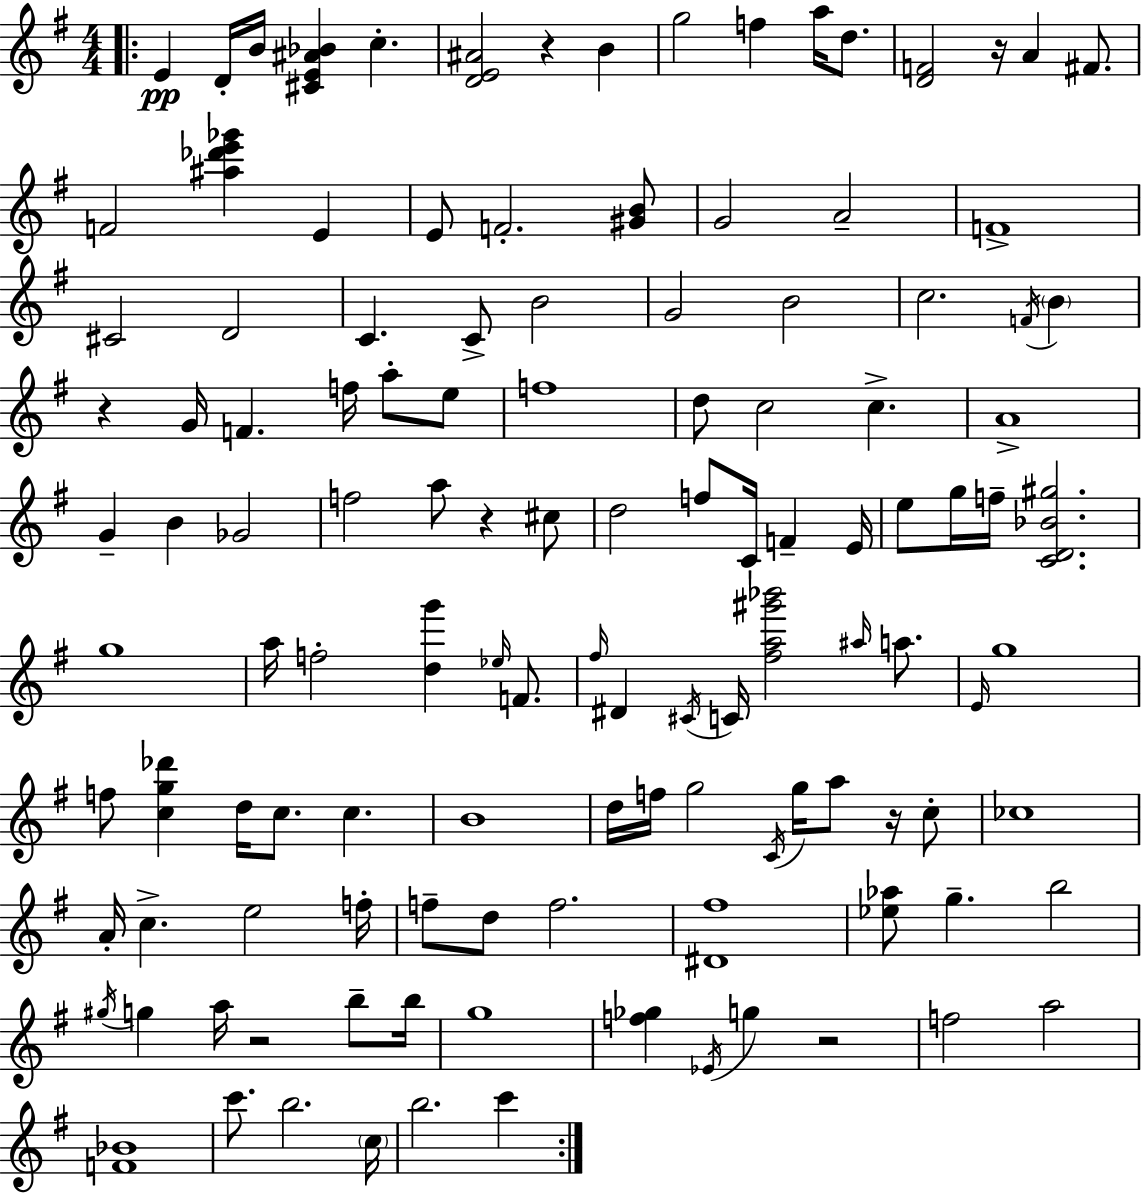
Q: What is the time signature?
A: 4/4